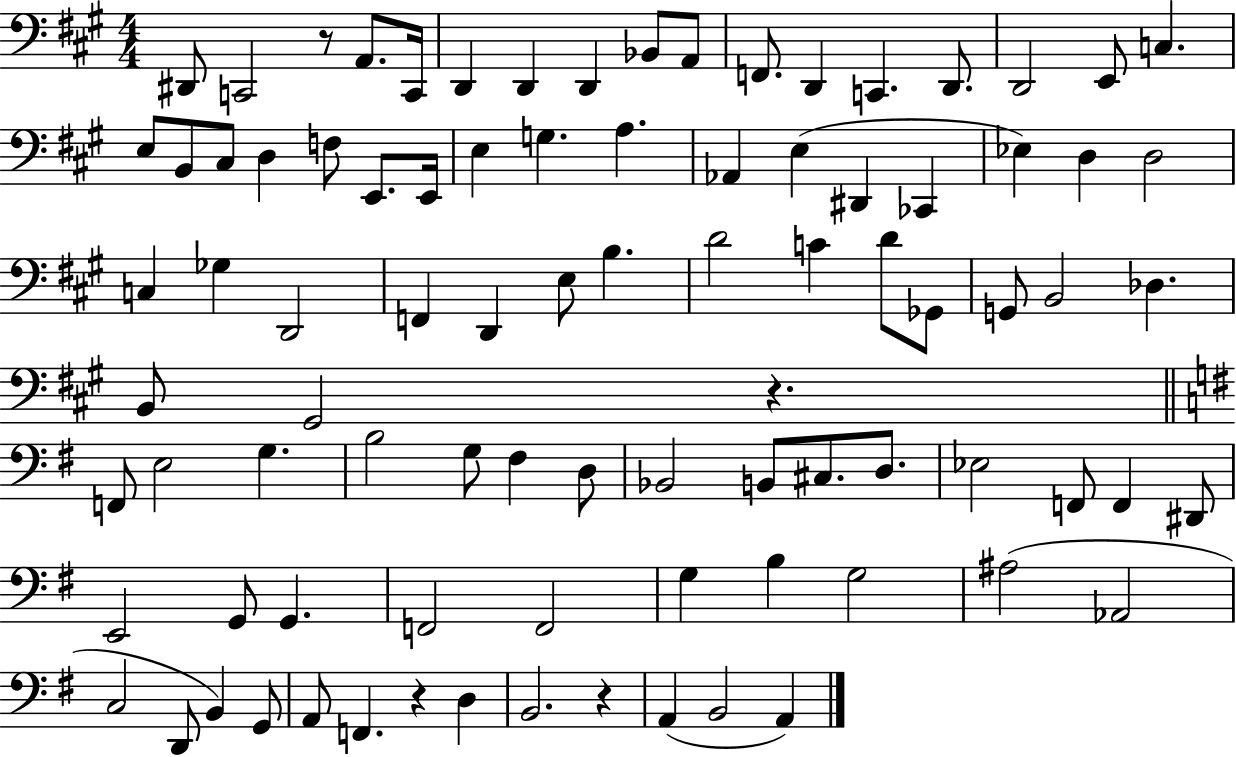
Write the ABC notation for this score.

X:1
T:
M:4/4
L:1/8
K:A clef=bass
^D,, =C,,4 z A,,3/2 =C,,/2 | D,,2 D,,2 D,,2 _B,, A,, | =F,,3/2 D,,2 =C,,3 D,,3/2 | D,,4 E,, =C,3 |
E, B,, C, D,2 =F, E,,3/2 E,,/2 | E,2 =G,3 A,3 | _A,,2 (E,2 ^D,,2 _C,,2 | _E,2) D,2 D,4 |
=C,2 _G,2 D,,4 | =F,,2 D,,2 E, B,3 | D4 =C2 D _G,, | =G,, B,,4 _D,3 |
B,, G,,4 z3 ||
K:G clef=bass
=F,, E,4 G,3 | B,4 G, F,2 D, | _B,,4 =B,, ^C,3/2 D,3/2 | _E,4 =F,, =F,,2 ^D,, |
E,,4 G,, G,,3 | =F,,4 =F,,4 | G,2 B,2 G,4 | (^A,4 _A,,4 |
C,4 D,, B,,2) G,, | A,, =F,,3 z2 D,2 | B,,6 z2 | (A,,2 B,,4 A,,2) |]